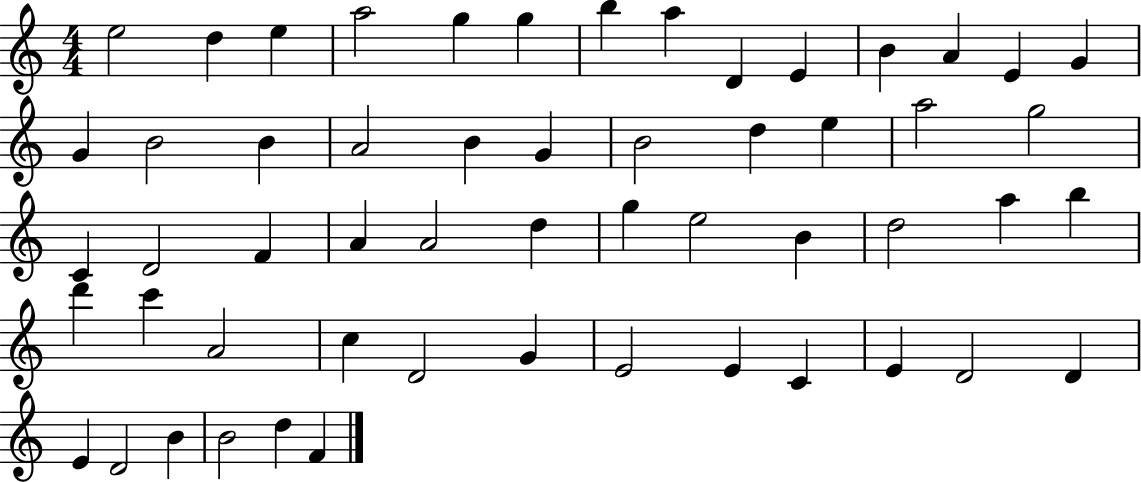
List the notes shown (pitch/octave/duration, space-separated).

E5/h D5/q E5/q A5/h G5/q G5/q B5/q A5/q D4/q E4/q B4/q A4/q E4/q G4/q G4/q B4/h B4/q A4/h B4/q G4/q B4/h D5/q E5/q A5/h G5/h C4/q D4/h F4/q A4/q A4/h D5/q G5/q E5/h B4/q D5/h A5/q B5/q D6/q C6/q A4/h C5/q D4/h G4/q E4/h E4/q C4/q E4/q D4/h D4/q E4/q D4/h B4/q B4/h D5/q F4/q